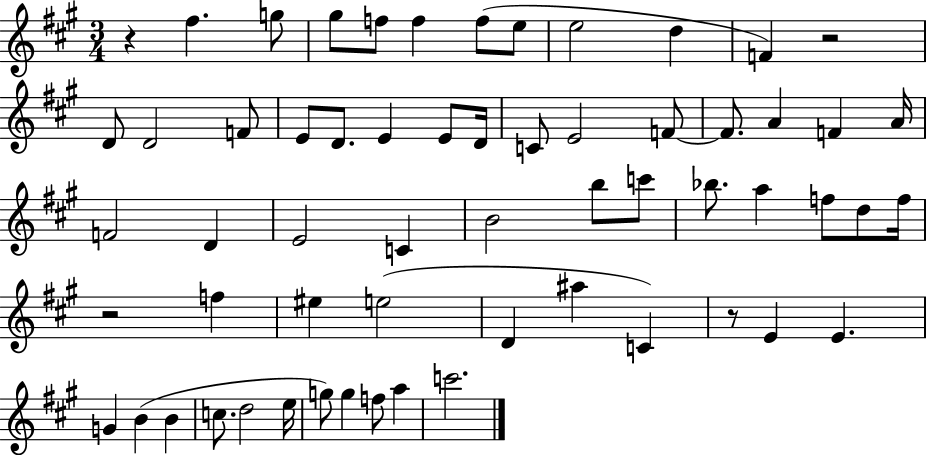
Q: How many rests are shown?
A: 4